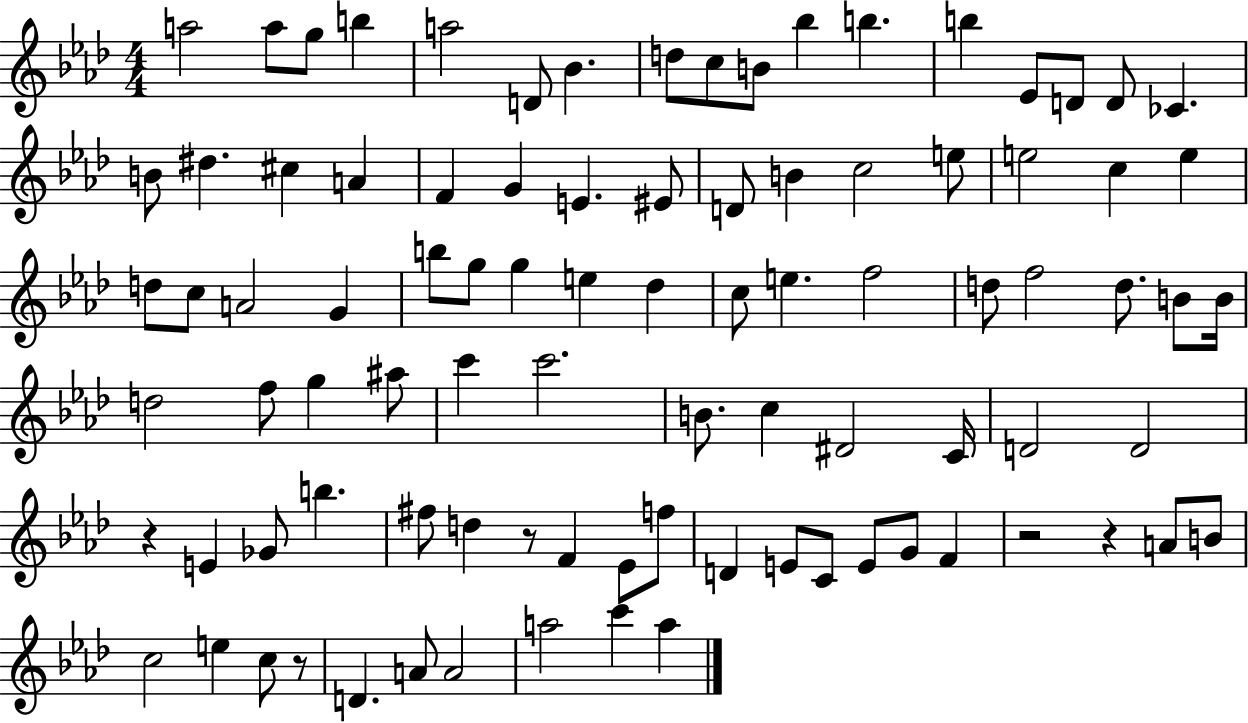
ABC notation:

X:1
T:
M:4/4
L:1/8
K:Ab
=a4 =a g =b2 | =a4 =D B3 | =d c =B _b2 =b3 | =b2 E =D =D _C3 |
=B ^d3 ^c2 =A2 | F2 G2 =E3 ^E | =D =B2 c4 =e | =e4 c2 =e2 |
=d c =A4 G2 | =b g g2 =e2 d2 | c =e3 f4 | =d f4 =d3/2 =B =B/2 |
=d4 f g2 ^a | c'2 c'6 | =B3/2 c2 ^D4 C/2 | =D4 =D4 |
z2 =E2 _G =b3 | ^f =d2 z =F2 E =f | =D2 =E C =E G F2 | z4 z2 =A =B |
c4 =e2 c z | =D3 =A =A4 | =a4 c'2 =a2 |]